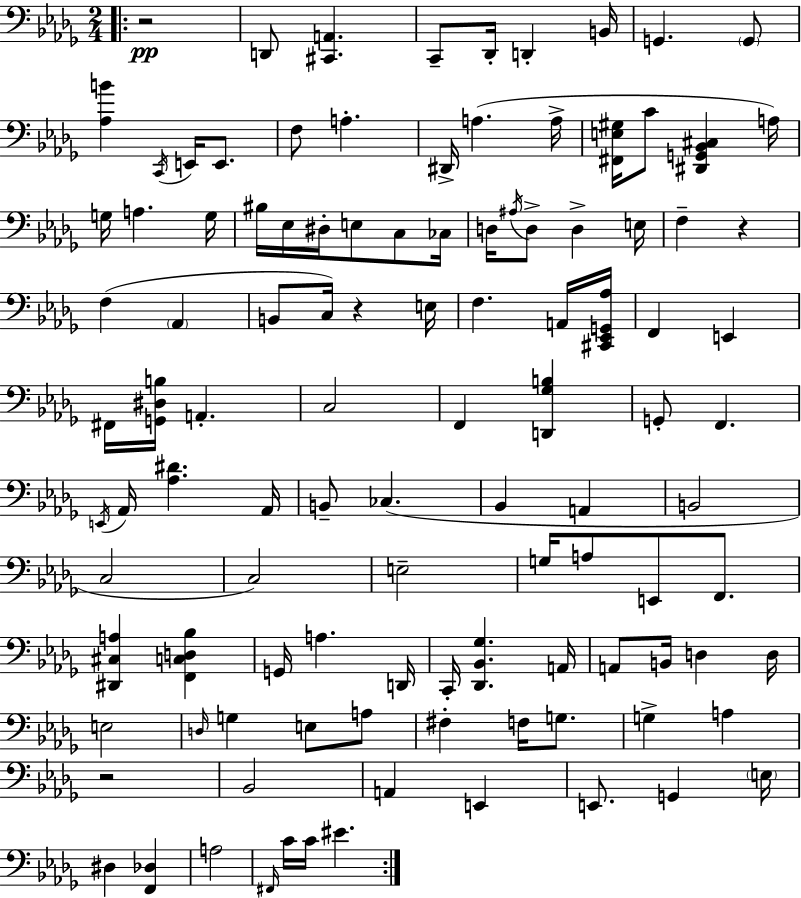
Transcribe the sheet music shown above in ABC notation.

X:1
T:
M:2/4
L:1/8
K:Bbm clef=bass
|: !pp!z4 | =D,, [^C,,=A,,]3 | !tenuto!C,, .D,,/2 .=D,,2 =B,,/2 | =G,,3 =G,, |
[A,=B]2 {/C,,/2} =E,,/2 =E,,3/2 | F, .=A,3 | !accent!^D,,/2 (=A,3 !accent!=A,/2 | [^F,,=E,^G,]/2 C [^D,,=G,,B,,^C,]2 =A,/2) |
=G,/2 =A,3 =G,/2 | ^B,/2 E,/2 .^D,/2 =E, C, _C,/2 | =D,/2 {/^A,/2} !accent!=D, !accent!=D,2 =E,/2 | !tenuto!F,2 z2 |
(F,2 A,,2 | =B,, C,/2) z2 =E,/2 | F,3 =A,,/2 [^C,,E,,=G,,_A,]/2 | F,,2 =E,,2 |
^F,,/2 [=G,,^D,=B,]/2 .=A,,3 | C,4 | F,,2 [=D,,G,=B,]2 | .=G,, F,,3 |
{/=E,,/2} A,,/2 [A,^D]3 A,,/2 | !tenuto!=B,, (_C,3 | B,,2 =A,,2 | =B,,4 |
C,4 | C,4) | !tenuto!=E,4 | =G,/2 =A, =E,, F,,3/2 |
[^D,,^C,=A,]2 [F,,=C,=D,B,]2 | =G,,/2 =A,3 =D,,/2 | .C,,/2 [D,,B,,G,]3 =A,,/2 | =A,, =B,,/2 =D,2 =D,/2 |
=E,4 | {=D,/2} =G,2 =E, =A, | .^F,2 =F,/2 =G,3/2 | !accent!=G,2 =A,2 |
z4 | B,,4 | =A,,2 =E,,2 | =E,,3/2 =G,,2 =E,/2 |
^D,2 [F,,_D,]2 | =A,4 | {^F,,/2} C/2 C/2 ^E3 :|